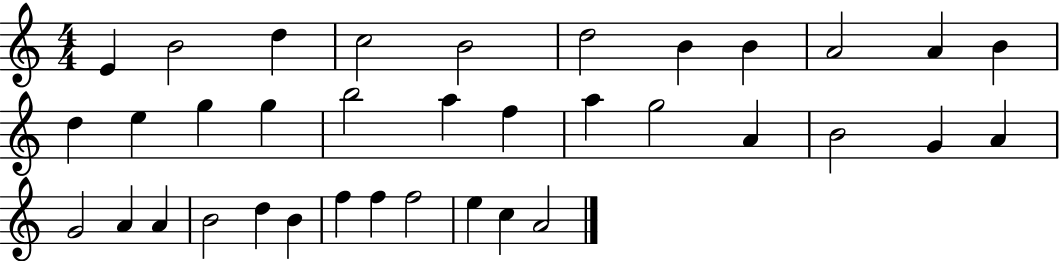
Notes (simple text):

E4/q B4/h D5/q C5/h B4/h D5/h B4/q B4/q A4/h A4/q B4/q D5/q E5/q G5/q G5/q B5/h A5/q F5/q A5/q G5/h A4/q B4/h G4/q A4/q G4/h A4/q A4/q B4/h D5/q B4/q F5/q F5/q F5/h E5/q C5/q A4/h